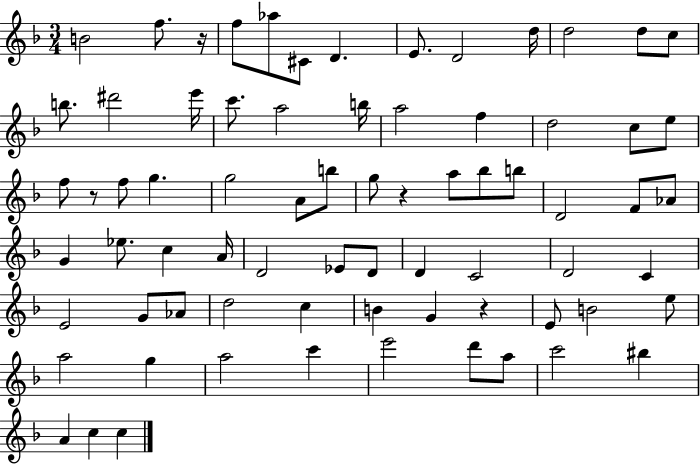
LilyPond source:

{
  \clef treble
  \numericTimeSignature
  \time 3/4
  \key f \major
  b'2 f''8. r16 | f''8 aes''8 cis'8 d'4. | e'8. d'2 d''16 | d''2 d''8 c''8 | \break b''8. dis'''2 e'''16 | c'''8. a''2 b''16 | a''2 f''4 | d''2 c''8 e''8 | \break f''8 r8 f''8 g''4. | g''2 a'8 b''8 | g''8 r4 a''8 bes''8 b''8 | d'2 f'8 aes'8 | \break g'4 ees''8. c''4 a'16 | d'2 ees'8 d'8 | d'4 c'2 | d'2 c'4 | \break e'2 g'8 aes'8 | d''2 c''4 | b'4 g'4 r4 | e'8 b'2 e''8 | \break a''2 g''4 | a''2 c'''4 | e'''2 d'''8 a''8 | c'''2 bis''4 | \break a'4 c''4 c''4 | \bar "|."
}